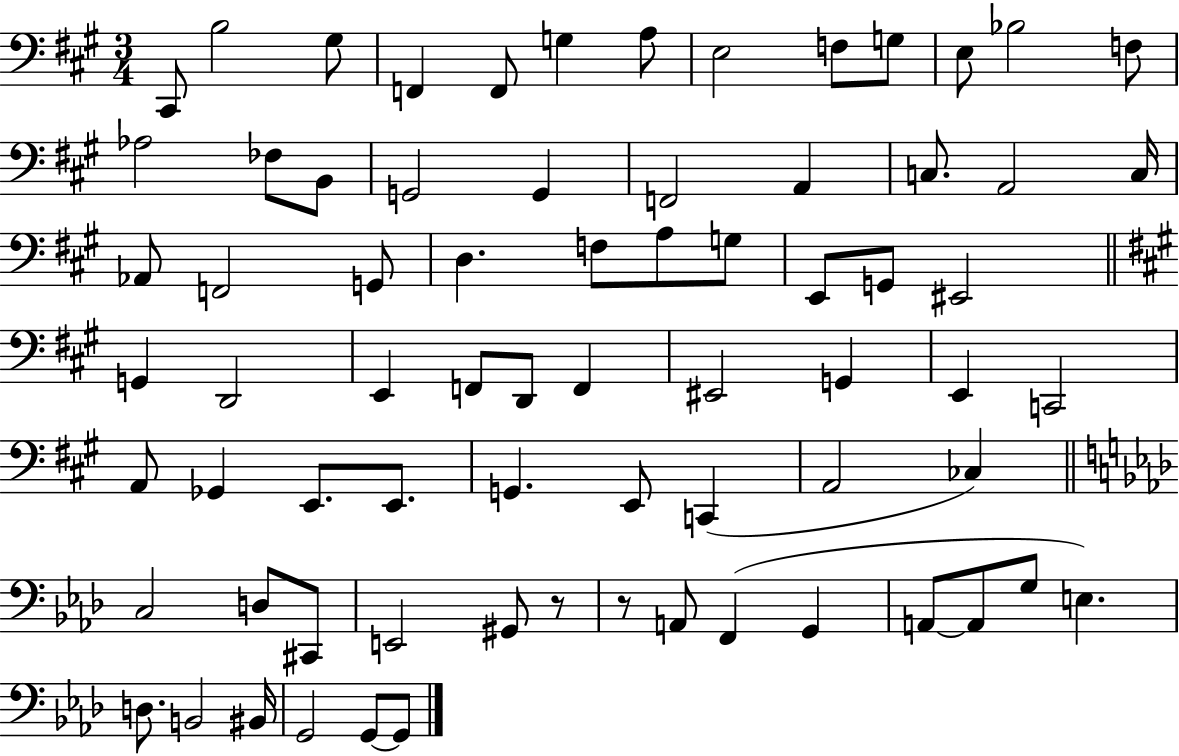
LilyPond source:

{
  \clef bass
  \numericTimeSignature
  \time 3/4
  \key a \major
  cis,8 b2 gis8 | f,4 f,8 g4 a8 | e2 f8 g8 | e8 bes2 f8 | \break aes2 fes8 b,8 | g,2 g,4 | f,2 a,4 | c8. a,2 c16 | \break aes,8 f,2 g,8 | d4. f8 a8 g8 | e,8 g,8 eis,2 | \bar "||" \break \key a \major g,4 d,2 | e,4 f,8 d,8 f,4 | eis,2 g,4 | e,4 c,2 | \break a,8 ges,4 e,8. e,8. | g,4. e,8 c,4( | a,2 ces4) | \bar "||" \break \key aes \major c2 d8 cis,8 | e,2 gis,8 r8 | r8 a,8 f,4( g,4 | a,8~ a,8 g8 e4.) | \break d8. b,2 bis,16 | g,2 g,8~ g,8 | \bar "|."
}